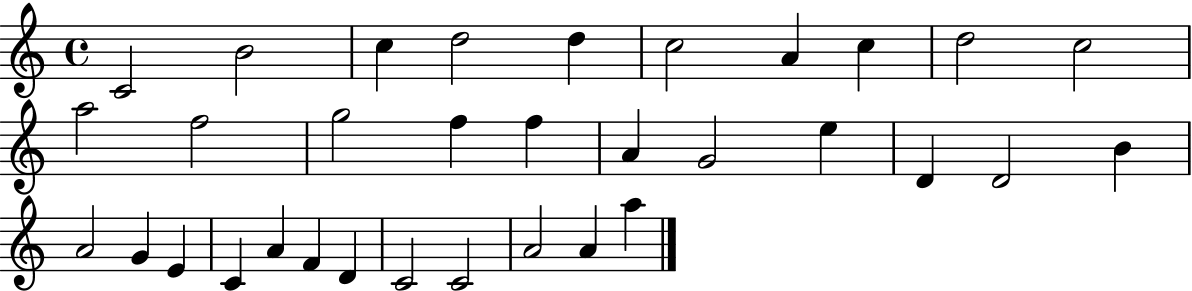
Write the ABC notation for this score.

X:1
T:
M:C
L:1/8
K:C
C4 B4 | c2 d4 d2 | c4 A2 c2 | d4 c4 |
a4 f4 | g4 f2 f2 | A2 G4 e2 | D2 D4 B2 |
A4 G2 E2 | C2 A2 F2 D2 | C4 C4 | A4 A2 a2 |]